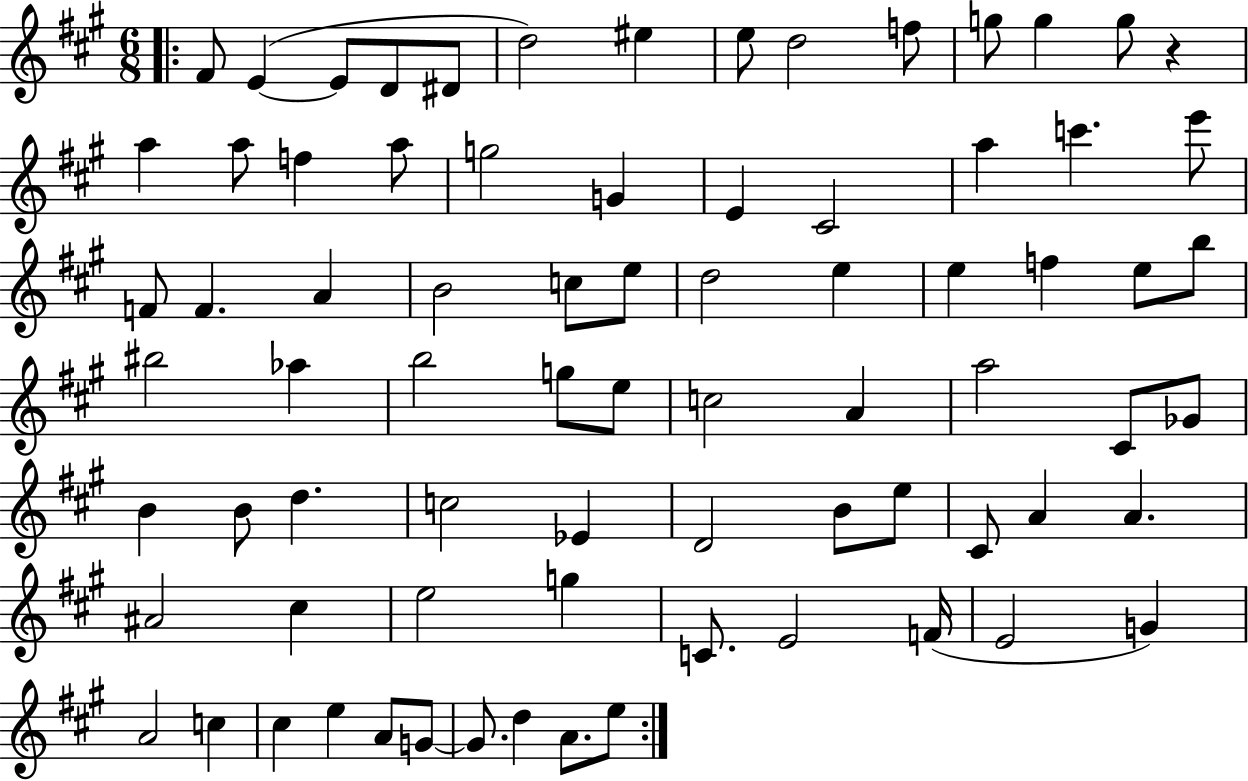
{
  \clef treble
  \numericTimeSignature
  \time 6/8
  \key a \major
  \repeat volta 2 { \bar ".|:" fis'8 e'4~( e'8 d'8 dis'8 | d''2) eis''4 | e''8 d''2 f''8 | g''8 g''4 g''8 r4 | \break a''4 a''8 f''4 a''8 | g''2 g'4 | e'4 cis'2 | a''4 c'''4. e'''8 | \break f'8 f'4. a'4 | b'2 c''8 e''8 | d''2 e''4 | e''4 f''4 e''8 b''8 | \break bis''2 aes''4 | b''2 g''8 e''8 | c''2 a'4 | a''2 cis'8 ges'8 | \break b'4 b'8 d''4. | c''2 ees'4 | d'2 b'8 e''8 | cis'8 a'4 a'4. | \break ais'2 cis''4 | e''2 g''4 | c'8. e'2 f'16( | e'2 g'4) | \break a'2 c''4 | cis''4 e''4 a'8 g'8~ | g'8. d''4 a'8. e''8 | }
}